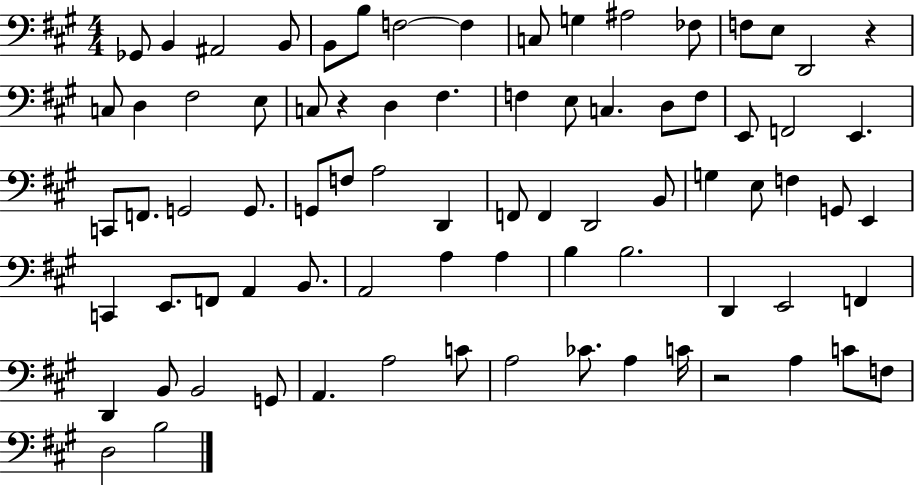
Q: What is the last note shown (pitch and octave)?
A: B3